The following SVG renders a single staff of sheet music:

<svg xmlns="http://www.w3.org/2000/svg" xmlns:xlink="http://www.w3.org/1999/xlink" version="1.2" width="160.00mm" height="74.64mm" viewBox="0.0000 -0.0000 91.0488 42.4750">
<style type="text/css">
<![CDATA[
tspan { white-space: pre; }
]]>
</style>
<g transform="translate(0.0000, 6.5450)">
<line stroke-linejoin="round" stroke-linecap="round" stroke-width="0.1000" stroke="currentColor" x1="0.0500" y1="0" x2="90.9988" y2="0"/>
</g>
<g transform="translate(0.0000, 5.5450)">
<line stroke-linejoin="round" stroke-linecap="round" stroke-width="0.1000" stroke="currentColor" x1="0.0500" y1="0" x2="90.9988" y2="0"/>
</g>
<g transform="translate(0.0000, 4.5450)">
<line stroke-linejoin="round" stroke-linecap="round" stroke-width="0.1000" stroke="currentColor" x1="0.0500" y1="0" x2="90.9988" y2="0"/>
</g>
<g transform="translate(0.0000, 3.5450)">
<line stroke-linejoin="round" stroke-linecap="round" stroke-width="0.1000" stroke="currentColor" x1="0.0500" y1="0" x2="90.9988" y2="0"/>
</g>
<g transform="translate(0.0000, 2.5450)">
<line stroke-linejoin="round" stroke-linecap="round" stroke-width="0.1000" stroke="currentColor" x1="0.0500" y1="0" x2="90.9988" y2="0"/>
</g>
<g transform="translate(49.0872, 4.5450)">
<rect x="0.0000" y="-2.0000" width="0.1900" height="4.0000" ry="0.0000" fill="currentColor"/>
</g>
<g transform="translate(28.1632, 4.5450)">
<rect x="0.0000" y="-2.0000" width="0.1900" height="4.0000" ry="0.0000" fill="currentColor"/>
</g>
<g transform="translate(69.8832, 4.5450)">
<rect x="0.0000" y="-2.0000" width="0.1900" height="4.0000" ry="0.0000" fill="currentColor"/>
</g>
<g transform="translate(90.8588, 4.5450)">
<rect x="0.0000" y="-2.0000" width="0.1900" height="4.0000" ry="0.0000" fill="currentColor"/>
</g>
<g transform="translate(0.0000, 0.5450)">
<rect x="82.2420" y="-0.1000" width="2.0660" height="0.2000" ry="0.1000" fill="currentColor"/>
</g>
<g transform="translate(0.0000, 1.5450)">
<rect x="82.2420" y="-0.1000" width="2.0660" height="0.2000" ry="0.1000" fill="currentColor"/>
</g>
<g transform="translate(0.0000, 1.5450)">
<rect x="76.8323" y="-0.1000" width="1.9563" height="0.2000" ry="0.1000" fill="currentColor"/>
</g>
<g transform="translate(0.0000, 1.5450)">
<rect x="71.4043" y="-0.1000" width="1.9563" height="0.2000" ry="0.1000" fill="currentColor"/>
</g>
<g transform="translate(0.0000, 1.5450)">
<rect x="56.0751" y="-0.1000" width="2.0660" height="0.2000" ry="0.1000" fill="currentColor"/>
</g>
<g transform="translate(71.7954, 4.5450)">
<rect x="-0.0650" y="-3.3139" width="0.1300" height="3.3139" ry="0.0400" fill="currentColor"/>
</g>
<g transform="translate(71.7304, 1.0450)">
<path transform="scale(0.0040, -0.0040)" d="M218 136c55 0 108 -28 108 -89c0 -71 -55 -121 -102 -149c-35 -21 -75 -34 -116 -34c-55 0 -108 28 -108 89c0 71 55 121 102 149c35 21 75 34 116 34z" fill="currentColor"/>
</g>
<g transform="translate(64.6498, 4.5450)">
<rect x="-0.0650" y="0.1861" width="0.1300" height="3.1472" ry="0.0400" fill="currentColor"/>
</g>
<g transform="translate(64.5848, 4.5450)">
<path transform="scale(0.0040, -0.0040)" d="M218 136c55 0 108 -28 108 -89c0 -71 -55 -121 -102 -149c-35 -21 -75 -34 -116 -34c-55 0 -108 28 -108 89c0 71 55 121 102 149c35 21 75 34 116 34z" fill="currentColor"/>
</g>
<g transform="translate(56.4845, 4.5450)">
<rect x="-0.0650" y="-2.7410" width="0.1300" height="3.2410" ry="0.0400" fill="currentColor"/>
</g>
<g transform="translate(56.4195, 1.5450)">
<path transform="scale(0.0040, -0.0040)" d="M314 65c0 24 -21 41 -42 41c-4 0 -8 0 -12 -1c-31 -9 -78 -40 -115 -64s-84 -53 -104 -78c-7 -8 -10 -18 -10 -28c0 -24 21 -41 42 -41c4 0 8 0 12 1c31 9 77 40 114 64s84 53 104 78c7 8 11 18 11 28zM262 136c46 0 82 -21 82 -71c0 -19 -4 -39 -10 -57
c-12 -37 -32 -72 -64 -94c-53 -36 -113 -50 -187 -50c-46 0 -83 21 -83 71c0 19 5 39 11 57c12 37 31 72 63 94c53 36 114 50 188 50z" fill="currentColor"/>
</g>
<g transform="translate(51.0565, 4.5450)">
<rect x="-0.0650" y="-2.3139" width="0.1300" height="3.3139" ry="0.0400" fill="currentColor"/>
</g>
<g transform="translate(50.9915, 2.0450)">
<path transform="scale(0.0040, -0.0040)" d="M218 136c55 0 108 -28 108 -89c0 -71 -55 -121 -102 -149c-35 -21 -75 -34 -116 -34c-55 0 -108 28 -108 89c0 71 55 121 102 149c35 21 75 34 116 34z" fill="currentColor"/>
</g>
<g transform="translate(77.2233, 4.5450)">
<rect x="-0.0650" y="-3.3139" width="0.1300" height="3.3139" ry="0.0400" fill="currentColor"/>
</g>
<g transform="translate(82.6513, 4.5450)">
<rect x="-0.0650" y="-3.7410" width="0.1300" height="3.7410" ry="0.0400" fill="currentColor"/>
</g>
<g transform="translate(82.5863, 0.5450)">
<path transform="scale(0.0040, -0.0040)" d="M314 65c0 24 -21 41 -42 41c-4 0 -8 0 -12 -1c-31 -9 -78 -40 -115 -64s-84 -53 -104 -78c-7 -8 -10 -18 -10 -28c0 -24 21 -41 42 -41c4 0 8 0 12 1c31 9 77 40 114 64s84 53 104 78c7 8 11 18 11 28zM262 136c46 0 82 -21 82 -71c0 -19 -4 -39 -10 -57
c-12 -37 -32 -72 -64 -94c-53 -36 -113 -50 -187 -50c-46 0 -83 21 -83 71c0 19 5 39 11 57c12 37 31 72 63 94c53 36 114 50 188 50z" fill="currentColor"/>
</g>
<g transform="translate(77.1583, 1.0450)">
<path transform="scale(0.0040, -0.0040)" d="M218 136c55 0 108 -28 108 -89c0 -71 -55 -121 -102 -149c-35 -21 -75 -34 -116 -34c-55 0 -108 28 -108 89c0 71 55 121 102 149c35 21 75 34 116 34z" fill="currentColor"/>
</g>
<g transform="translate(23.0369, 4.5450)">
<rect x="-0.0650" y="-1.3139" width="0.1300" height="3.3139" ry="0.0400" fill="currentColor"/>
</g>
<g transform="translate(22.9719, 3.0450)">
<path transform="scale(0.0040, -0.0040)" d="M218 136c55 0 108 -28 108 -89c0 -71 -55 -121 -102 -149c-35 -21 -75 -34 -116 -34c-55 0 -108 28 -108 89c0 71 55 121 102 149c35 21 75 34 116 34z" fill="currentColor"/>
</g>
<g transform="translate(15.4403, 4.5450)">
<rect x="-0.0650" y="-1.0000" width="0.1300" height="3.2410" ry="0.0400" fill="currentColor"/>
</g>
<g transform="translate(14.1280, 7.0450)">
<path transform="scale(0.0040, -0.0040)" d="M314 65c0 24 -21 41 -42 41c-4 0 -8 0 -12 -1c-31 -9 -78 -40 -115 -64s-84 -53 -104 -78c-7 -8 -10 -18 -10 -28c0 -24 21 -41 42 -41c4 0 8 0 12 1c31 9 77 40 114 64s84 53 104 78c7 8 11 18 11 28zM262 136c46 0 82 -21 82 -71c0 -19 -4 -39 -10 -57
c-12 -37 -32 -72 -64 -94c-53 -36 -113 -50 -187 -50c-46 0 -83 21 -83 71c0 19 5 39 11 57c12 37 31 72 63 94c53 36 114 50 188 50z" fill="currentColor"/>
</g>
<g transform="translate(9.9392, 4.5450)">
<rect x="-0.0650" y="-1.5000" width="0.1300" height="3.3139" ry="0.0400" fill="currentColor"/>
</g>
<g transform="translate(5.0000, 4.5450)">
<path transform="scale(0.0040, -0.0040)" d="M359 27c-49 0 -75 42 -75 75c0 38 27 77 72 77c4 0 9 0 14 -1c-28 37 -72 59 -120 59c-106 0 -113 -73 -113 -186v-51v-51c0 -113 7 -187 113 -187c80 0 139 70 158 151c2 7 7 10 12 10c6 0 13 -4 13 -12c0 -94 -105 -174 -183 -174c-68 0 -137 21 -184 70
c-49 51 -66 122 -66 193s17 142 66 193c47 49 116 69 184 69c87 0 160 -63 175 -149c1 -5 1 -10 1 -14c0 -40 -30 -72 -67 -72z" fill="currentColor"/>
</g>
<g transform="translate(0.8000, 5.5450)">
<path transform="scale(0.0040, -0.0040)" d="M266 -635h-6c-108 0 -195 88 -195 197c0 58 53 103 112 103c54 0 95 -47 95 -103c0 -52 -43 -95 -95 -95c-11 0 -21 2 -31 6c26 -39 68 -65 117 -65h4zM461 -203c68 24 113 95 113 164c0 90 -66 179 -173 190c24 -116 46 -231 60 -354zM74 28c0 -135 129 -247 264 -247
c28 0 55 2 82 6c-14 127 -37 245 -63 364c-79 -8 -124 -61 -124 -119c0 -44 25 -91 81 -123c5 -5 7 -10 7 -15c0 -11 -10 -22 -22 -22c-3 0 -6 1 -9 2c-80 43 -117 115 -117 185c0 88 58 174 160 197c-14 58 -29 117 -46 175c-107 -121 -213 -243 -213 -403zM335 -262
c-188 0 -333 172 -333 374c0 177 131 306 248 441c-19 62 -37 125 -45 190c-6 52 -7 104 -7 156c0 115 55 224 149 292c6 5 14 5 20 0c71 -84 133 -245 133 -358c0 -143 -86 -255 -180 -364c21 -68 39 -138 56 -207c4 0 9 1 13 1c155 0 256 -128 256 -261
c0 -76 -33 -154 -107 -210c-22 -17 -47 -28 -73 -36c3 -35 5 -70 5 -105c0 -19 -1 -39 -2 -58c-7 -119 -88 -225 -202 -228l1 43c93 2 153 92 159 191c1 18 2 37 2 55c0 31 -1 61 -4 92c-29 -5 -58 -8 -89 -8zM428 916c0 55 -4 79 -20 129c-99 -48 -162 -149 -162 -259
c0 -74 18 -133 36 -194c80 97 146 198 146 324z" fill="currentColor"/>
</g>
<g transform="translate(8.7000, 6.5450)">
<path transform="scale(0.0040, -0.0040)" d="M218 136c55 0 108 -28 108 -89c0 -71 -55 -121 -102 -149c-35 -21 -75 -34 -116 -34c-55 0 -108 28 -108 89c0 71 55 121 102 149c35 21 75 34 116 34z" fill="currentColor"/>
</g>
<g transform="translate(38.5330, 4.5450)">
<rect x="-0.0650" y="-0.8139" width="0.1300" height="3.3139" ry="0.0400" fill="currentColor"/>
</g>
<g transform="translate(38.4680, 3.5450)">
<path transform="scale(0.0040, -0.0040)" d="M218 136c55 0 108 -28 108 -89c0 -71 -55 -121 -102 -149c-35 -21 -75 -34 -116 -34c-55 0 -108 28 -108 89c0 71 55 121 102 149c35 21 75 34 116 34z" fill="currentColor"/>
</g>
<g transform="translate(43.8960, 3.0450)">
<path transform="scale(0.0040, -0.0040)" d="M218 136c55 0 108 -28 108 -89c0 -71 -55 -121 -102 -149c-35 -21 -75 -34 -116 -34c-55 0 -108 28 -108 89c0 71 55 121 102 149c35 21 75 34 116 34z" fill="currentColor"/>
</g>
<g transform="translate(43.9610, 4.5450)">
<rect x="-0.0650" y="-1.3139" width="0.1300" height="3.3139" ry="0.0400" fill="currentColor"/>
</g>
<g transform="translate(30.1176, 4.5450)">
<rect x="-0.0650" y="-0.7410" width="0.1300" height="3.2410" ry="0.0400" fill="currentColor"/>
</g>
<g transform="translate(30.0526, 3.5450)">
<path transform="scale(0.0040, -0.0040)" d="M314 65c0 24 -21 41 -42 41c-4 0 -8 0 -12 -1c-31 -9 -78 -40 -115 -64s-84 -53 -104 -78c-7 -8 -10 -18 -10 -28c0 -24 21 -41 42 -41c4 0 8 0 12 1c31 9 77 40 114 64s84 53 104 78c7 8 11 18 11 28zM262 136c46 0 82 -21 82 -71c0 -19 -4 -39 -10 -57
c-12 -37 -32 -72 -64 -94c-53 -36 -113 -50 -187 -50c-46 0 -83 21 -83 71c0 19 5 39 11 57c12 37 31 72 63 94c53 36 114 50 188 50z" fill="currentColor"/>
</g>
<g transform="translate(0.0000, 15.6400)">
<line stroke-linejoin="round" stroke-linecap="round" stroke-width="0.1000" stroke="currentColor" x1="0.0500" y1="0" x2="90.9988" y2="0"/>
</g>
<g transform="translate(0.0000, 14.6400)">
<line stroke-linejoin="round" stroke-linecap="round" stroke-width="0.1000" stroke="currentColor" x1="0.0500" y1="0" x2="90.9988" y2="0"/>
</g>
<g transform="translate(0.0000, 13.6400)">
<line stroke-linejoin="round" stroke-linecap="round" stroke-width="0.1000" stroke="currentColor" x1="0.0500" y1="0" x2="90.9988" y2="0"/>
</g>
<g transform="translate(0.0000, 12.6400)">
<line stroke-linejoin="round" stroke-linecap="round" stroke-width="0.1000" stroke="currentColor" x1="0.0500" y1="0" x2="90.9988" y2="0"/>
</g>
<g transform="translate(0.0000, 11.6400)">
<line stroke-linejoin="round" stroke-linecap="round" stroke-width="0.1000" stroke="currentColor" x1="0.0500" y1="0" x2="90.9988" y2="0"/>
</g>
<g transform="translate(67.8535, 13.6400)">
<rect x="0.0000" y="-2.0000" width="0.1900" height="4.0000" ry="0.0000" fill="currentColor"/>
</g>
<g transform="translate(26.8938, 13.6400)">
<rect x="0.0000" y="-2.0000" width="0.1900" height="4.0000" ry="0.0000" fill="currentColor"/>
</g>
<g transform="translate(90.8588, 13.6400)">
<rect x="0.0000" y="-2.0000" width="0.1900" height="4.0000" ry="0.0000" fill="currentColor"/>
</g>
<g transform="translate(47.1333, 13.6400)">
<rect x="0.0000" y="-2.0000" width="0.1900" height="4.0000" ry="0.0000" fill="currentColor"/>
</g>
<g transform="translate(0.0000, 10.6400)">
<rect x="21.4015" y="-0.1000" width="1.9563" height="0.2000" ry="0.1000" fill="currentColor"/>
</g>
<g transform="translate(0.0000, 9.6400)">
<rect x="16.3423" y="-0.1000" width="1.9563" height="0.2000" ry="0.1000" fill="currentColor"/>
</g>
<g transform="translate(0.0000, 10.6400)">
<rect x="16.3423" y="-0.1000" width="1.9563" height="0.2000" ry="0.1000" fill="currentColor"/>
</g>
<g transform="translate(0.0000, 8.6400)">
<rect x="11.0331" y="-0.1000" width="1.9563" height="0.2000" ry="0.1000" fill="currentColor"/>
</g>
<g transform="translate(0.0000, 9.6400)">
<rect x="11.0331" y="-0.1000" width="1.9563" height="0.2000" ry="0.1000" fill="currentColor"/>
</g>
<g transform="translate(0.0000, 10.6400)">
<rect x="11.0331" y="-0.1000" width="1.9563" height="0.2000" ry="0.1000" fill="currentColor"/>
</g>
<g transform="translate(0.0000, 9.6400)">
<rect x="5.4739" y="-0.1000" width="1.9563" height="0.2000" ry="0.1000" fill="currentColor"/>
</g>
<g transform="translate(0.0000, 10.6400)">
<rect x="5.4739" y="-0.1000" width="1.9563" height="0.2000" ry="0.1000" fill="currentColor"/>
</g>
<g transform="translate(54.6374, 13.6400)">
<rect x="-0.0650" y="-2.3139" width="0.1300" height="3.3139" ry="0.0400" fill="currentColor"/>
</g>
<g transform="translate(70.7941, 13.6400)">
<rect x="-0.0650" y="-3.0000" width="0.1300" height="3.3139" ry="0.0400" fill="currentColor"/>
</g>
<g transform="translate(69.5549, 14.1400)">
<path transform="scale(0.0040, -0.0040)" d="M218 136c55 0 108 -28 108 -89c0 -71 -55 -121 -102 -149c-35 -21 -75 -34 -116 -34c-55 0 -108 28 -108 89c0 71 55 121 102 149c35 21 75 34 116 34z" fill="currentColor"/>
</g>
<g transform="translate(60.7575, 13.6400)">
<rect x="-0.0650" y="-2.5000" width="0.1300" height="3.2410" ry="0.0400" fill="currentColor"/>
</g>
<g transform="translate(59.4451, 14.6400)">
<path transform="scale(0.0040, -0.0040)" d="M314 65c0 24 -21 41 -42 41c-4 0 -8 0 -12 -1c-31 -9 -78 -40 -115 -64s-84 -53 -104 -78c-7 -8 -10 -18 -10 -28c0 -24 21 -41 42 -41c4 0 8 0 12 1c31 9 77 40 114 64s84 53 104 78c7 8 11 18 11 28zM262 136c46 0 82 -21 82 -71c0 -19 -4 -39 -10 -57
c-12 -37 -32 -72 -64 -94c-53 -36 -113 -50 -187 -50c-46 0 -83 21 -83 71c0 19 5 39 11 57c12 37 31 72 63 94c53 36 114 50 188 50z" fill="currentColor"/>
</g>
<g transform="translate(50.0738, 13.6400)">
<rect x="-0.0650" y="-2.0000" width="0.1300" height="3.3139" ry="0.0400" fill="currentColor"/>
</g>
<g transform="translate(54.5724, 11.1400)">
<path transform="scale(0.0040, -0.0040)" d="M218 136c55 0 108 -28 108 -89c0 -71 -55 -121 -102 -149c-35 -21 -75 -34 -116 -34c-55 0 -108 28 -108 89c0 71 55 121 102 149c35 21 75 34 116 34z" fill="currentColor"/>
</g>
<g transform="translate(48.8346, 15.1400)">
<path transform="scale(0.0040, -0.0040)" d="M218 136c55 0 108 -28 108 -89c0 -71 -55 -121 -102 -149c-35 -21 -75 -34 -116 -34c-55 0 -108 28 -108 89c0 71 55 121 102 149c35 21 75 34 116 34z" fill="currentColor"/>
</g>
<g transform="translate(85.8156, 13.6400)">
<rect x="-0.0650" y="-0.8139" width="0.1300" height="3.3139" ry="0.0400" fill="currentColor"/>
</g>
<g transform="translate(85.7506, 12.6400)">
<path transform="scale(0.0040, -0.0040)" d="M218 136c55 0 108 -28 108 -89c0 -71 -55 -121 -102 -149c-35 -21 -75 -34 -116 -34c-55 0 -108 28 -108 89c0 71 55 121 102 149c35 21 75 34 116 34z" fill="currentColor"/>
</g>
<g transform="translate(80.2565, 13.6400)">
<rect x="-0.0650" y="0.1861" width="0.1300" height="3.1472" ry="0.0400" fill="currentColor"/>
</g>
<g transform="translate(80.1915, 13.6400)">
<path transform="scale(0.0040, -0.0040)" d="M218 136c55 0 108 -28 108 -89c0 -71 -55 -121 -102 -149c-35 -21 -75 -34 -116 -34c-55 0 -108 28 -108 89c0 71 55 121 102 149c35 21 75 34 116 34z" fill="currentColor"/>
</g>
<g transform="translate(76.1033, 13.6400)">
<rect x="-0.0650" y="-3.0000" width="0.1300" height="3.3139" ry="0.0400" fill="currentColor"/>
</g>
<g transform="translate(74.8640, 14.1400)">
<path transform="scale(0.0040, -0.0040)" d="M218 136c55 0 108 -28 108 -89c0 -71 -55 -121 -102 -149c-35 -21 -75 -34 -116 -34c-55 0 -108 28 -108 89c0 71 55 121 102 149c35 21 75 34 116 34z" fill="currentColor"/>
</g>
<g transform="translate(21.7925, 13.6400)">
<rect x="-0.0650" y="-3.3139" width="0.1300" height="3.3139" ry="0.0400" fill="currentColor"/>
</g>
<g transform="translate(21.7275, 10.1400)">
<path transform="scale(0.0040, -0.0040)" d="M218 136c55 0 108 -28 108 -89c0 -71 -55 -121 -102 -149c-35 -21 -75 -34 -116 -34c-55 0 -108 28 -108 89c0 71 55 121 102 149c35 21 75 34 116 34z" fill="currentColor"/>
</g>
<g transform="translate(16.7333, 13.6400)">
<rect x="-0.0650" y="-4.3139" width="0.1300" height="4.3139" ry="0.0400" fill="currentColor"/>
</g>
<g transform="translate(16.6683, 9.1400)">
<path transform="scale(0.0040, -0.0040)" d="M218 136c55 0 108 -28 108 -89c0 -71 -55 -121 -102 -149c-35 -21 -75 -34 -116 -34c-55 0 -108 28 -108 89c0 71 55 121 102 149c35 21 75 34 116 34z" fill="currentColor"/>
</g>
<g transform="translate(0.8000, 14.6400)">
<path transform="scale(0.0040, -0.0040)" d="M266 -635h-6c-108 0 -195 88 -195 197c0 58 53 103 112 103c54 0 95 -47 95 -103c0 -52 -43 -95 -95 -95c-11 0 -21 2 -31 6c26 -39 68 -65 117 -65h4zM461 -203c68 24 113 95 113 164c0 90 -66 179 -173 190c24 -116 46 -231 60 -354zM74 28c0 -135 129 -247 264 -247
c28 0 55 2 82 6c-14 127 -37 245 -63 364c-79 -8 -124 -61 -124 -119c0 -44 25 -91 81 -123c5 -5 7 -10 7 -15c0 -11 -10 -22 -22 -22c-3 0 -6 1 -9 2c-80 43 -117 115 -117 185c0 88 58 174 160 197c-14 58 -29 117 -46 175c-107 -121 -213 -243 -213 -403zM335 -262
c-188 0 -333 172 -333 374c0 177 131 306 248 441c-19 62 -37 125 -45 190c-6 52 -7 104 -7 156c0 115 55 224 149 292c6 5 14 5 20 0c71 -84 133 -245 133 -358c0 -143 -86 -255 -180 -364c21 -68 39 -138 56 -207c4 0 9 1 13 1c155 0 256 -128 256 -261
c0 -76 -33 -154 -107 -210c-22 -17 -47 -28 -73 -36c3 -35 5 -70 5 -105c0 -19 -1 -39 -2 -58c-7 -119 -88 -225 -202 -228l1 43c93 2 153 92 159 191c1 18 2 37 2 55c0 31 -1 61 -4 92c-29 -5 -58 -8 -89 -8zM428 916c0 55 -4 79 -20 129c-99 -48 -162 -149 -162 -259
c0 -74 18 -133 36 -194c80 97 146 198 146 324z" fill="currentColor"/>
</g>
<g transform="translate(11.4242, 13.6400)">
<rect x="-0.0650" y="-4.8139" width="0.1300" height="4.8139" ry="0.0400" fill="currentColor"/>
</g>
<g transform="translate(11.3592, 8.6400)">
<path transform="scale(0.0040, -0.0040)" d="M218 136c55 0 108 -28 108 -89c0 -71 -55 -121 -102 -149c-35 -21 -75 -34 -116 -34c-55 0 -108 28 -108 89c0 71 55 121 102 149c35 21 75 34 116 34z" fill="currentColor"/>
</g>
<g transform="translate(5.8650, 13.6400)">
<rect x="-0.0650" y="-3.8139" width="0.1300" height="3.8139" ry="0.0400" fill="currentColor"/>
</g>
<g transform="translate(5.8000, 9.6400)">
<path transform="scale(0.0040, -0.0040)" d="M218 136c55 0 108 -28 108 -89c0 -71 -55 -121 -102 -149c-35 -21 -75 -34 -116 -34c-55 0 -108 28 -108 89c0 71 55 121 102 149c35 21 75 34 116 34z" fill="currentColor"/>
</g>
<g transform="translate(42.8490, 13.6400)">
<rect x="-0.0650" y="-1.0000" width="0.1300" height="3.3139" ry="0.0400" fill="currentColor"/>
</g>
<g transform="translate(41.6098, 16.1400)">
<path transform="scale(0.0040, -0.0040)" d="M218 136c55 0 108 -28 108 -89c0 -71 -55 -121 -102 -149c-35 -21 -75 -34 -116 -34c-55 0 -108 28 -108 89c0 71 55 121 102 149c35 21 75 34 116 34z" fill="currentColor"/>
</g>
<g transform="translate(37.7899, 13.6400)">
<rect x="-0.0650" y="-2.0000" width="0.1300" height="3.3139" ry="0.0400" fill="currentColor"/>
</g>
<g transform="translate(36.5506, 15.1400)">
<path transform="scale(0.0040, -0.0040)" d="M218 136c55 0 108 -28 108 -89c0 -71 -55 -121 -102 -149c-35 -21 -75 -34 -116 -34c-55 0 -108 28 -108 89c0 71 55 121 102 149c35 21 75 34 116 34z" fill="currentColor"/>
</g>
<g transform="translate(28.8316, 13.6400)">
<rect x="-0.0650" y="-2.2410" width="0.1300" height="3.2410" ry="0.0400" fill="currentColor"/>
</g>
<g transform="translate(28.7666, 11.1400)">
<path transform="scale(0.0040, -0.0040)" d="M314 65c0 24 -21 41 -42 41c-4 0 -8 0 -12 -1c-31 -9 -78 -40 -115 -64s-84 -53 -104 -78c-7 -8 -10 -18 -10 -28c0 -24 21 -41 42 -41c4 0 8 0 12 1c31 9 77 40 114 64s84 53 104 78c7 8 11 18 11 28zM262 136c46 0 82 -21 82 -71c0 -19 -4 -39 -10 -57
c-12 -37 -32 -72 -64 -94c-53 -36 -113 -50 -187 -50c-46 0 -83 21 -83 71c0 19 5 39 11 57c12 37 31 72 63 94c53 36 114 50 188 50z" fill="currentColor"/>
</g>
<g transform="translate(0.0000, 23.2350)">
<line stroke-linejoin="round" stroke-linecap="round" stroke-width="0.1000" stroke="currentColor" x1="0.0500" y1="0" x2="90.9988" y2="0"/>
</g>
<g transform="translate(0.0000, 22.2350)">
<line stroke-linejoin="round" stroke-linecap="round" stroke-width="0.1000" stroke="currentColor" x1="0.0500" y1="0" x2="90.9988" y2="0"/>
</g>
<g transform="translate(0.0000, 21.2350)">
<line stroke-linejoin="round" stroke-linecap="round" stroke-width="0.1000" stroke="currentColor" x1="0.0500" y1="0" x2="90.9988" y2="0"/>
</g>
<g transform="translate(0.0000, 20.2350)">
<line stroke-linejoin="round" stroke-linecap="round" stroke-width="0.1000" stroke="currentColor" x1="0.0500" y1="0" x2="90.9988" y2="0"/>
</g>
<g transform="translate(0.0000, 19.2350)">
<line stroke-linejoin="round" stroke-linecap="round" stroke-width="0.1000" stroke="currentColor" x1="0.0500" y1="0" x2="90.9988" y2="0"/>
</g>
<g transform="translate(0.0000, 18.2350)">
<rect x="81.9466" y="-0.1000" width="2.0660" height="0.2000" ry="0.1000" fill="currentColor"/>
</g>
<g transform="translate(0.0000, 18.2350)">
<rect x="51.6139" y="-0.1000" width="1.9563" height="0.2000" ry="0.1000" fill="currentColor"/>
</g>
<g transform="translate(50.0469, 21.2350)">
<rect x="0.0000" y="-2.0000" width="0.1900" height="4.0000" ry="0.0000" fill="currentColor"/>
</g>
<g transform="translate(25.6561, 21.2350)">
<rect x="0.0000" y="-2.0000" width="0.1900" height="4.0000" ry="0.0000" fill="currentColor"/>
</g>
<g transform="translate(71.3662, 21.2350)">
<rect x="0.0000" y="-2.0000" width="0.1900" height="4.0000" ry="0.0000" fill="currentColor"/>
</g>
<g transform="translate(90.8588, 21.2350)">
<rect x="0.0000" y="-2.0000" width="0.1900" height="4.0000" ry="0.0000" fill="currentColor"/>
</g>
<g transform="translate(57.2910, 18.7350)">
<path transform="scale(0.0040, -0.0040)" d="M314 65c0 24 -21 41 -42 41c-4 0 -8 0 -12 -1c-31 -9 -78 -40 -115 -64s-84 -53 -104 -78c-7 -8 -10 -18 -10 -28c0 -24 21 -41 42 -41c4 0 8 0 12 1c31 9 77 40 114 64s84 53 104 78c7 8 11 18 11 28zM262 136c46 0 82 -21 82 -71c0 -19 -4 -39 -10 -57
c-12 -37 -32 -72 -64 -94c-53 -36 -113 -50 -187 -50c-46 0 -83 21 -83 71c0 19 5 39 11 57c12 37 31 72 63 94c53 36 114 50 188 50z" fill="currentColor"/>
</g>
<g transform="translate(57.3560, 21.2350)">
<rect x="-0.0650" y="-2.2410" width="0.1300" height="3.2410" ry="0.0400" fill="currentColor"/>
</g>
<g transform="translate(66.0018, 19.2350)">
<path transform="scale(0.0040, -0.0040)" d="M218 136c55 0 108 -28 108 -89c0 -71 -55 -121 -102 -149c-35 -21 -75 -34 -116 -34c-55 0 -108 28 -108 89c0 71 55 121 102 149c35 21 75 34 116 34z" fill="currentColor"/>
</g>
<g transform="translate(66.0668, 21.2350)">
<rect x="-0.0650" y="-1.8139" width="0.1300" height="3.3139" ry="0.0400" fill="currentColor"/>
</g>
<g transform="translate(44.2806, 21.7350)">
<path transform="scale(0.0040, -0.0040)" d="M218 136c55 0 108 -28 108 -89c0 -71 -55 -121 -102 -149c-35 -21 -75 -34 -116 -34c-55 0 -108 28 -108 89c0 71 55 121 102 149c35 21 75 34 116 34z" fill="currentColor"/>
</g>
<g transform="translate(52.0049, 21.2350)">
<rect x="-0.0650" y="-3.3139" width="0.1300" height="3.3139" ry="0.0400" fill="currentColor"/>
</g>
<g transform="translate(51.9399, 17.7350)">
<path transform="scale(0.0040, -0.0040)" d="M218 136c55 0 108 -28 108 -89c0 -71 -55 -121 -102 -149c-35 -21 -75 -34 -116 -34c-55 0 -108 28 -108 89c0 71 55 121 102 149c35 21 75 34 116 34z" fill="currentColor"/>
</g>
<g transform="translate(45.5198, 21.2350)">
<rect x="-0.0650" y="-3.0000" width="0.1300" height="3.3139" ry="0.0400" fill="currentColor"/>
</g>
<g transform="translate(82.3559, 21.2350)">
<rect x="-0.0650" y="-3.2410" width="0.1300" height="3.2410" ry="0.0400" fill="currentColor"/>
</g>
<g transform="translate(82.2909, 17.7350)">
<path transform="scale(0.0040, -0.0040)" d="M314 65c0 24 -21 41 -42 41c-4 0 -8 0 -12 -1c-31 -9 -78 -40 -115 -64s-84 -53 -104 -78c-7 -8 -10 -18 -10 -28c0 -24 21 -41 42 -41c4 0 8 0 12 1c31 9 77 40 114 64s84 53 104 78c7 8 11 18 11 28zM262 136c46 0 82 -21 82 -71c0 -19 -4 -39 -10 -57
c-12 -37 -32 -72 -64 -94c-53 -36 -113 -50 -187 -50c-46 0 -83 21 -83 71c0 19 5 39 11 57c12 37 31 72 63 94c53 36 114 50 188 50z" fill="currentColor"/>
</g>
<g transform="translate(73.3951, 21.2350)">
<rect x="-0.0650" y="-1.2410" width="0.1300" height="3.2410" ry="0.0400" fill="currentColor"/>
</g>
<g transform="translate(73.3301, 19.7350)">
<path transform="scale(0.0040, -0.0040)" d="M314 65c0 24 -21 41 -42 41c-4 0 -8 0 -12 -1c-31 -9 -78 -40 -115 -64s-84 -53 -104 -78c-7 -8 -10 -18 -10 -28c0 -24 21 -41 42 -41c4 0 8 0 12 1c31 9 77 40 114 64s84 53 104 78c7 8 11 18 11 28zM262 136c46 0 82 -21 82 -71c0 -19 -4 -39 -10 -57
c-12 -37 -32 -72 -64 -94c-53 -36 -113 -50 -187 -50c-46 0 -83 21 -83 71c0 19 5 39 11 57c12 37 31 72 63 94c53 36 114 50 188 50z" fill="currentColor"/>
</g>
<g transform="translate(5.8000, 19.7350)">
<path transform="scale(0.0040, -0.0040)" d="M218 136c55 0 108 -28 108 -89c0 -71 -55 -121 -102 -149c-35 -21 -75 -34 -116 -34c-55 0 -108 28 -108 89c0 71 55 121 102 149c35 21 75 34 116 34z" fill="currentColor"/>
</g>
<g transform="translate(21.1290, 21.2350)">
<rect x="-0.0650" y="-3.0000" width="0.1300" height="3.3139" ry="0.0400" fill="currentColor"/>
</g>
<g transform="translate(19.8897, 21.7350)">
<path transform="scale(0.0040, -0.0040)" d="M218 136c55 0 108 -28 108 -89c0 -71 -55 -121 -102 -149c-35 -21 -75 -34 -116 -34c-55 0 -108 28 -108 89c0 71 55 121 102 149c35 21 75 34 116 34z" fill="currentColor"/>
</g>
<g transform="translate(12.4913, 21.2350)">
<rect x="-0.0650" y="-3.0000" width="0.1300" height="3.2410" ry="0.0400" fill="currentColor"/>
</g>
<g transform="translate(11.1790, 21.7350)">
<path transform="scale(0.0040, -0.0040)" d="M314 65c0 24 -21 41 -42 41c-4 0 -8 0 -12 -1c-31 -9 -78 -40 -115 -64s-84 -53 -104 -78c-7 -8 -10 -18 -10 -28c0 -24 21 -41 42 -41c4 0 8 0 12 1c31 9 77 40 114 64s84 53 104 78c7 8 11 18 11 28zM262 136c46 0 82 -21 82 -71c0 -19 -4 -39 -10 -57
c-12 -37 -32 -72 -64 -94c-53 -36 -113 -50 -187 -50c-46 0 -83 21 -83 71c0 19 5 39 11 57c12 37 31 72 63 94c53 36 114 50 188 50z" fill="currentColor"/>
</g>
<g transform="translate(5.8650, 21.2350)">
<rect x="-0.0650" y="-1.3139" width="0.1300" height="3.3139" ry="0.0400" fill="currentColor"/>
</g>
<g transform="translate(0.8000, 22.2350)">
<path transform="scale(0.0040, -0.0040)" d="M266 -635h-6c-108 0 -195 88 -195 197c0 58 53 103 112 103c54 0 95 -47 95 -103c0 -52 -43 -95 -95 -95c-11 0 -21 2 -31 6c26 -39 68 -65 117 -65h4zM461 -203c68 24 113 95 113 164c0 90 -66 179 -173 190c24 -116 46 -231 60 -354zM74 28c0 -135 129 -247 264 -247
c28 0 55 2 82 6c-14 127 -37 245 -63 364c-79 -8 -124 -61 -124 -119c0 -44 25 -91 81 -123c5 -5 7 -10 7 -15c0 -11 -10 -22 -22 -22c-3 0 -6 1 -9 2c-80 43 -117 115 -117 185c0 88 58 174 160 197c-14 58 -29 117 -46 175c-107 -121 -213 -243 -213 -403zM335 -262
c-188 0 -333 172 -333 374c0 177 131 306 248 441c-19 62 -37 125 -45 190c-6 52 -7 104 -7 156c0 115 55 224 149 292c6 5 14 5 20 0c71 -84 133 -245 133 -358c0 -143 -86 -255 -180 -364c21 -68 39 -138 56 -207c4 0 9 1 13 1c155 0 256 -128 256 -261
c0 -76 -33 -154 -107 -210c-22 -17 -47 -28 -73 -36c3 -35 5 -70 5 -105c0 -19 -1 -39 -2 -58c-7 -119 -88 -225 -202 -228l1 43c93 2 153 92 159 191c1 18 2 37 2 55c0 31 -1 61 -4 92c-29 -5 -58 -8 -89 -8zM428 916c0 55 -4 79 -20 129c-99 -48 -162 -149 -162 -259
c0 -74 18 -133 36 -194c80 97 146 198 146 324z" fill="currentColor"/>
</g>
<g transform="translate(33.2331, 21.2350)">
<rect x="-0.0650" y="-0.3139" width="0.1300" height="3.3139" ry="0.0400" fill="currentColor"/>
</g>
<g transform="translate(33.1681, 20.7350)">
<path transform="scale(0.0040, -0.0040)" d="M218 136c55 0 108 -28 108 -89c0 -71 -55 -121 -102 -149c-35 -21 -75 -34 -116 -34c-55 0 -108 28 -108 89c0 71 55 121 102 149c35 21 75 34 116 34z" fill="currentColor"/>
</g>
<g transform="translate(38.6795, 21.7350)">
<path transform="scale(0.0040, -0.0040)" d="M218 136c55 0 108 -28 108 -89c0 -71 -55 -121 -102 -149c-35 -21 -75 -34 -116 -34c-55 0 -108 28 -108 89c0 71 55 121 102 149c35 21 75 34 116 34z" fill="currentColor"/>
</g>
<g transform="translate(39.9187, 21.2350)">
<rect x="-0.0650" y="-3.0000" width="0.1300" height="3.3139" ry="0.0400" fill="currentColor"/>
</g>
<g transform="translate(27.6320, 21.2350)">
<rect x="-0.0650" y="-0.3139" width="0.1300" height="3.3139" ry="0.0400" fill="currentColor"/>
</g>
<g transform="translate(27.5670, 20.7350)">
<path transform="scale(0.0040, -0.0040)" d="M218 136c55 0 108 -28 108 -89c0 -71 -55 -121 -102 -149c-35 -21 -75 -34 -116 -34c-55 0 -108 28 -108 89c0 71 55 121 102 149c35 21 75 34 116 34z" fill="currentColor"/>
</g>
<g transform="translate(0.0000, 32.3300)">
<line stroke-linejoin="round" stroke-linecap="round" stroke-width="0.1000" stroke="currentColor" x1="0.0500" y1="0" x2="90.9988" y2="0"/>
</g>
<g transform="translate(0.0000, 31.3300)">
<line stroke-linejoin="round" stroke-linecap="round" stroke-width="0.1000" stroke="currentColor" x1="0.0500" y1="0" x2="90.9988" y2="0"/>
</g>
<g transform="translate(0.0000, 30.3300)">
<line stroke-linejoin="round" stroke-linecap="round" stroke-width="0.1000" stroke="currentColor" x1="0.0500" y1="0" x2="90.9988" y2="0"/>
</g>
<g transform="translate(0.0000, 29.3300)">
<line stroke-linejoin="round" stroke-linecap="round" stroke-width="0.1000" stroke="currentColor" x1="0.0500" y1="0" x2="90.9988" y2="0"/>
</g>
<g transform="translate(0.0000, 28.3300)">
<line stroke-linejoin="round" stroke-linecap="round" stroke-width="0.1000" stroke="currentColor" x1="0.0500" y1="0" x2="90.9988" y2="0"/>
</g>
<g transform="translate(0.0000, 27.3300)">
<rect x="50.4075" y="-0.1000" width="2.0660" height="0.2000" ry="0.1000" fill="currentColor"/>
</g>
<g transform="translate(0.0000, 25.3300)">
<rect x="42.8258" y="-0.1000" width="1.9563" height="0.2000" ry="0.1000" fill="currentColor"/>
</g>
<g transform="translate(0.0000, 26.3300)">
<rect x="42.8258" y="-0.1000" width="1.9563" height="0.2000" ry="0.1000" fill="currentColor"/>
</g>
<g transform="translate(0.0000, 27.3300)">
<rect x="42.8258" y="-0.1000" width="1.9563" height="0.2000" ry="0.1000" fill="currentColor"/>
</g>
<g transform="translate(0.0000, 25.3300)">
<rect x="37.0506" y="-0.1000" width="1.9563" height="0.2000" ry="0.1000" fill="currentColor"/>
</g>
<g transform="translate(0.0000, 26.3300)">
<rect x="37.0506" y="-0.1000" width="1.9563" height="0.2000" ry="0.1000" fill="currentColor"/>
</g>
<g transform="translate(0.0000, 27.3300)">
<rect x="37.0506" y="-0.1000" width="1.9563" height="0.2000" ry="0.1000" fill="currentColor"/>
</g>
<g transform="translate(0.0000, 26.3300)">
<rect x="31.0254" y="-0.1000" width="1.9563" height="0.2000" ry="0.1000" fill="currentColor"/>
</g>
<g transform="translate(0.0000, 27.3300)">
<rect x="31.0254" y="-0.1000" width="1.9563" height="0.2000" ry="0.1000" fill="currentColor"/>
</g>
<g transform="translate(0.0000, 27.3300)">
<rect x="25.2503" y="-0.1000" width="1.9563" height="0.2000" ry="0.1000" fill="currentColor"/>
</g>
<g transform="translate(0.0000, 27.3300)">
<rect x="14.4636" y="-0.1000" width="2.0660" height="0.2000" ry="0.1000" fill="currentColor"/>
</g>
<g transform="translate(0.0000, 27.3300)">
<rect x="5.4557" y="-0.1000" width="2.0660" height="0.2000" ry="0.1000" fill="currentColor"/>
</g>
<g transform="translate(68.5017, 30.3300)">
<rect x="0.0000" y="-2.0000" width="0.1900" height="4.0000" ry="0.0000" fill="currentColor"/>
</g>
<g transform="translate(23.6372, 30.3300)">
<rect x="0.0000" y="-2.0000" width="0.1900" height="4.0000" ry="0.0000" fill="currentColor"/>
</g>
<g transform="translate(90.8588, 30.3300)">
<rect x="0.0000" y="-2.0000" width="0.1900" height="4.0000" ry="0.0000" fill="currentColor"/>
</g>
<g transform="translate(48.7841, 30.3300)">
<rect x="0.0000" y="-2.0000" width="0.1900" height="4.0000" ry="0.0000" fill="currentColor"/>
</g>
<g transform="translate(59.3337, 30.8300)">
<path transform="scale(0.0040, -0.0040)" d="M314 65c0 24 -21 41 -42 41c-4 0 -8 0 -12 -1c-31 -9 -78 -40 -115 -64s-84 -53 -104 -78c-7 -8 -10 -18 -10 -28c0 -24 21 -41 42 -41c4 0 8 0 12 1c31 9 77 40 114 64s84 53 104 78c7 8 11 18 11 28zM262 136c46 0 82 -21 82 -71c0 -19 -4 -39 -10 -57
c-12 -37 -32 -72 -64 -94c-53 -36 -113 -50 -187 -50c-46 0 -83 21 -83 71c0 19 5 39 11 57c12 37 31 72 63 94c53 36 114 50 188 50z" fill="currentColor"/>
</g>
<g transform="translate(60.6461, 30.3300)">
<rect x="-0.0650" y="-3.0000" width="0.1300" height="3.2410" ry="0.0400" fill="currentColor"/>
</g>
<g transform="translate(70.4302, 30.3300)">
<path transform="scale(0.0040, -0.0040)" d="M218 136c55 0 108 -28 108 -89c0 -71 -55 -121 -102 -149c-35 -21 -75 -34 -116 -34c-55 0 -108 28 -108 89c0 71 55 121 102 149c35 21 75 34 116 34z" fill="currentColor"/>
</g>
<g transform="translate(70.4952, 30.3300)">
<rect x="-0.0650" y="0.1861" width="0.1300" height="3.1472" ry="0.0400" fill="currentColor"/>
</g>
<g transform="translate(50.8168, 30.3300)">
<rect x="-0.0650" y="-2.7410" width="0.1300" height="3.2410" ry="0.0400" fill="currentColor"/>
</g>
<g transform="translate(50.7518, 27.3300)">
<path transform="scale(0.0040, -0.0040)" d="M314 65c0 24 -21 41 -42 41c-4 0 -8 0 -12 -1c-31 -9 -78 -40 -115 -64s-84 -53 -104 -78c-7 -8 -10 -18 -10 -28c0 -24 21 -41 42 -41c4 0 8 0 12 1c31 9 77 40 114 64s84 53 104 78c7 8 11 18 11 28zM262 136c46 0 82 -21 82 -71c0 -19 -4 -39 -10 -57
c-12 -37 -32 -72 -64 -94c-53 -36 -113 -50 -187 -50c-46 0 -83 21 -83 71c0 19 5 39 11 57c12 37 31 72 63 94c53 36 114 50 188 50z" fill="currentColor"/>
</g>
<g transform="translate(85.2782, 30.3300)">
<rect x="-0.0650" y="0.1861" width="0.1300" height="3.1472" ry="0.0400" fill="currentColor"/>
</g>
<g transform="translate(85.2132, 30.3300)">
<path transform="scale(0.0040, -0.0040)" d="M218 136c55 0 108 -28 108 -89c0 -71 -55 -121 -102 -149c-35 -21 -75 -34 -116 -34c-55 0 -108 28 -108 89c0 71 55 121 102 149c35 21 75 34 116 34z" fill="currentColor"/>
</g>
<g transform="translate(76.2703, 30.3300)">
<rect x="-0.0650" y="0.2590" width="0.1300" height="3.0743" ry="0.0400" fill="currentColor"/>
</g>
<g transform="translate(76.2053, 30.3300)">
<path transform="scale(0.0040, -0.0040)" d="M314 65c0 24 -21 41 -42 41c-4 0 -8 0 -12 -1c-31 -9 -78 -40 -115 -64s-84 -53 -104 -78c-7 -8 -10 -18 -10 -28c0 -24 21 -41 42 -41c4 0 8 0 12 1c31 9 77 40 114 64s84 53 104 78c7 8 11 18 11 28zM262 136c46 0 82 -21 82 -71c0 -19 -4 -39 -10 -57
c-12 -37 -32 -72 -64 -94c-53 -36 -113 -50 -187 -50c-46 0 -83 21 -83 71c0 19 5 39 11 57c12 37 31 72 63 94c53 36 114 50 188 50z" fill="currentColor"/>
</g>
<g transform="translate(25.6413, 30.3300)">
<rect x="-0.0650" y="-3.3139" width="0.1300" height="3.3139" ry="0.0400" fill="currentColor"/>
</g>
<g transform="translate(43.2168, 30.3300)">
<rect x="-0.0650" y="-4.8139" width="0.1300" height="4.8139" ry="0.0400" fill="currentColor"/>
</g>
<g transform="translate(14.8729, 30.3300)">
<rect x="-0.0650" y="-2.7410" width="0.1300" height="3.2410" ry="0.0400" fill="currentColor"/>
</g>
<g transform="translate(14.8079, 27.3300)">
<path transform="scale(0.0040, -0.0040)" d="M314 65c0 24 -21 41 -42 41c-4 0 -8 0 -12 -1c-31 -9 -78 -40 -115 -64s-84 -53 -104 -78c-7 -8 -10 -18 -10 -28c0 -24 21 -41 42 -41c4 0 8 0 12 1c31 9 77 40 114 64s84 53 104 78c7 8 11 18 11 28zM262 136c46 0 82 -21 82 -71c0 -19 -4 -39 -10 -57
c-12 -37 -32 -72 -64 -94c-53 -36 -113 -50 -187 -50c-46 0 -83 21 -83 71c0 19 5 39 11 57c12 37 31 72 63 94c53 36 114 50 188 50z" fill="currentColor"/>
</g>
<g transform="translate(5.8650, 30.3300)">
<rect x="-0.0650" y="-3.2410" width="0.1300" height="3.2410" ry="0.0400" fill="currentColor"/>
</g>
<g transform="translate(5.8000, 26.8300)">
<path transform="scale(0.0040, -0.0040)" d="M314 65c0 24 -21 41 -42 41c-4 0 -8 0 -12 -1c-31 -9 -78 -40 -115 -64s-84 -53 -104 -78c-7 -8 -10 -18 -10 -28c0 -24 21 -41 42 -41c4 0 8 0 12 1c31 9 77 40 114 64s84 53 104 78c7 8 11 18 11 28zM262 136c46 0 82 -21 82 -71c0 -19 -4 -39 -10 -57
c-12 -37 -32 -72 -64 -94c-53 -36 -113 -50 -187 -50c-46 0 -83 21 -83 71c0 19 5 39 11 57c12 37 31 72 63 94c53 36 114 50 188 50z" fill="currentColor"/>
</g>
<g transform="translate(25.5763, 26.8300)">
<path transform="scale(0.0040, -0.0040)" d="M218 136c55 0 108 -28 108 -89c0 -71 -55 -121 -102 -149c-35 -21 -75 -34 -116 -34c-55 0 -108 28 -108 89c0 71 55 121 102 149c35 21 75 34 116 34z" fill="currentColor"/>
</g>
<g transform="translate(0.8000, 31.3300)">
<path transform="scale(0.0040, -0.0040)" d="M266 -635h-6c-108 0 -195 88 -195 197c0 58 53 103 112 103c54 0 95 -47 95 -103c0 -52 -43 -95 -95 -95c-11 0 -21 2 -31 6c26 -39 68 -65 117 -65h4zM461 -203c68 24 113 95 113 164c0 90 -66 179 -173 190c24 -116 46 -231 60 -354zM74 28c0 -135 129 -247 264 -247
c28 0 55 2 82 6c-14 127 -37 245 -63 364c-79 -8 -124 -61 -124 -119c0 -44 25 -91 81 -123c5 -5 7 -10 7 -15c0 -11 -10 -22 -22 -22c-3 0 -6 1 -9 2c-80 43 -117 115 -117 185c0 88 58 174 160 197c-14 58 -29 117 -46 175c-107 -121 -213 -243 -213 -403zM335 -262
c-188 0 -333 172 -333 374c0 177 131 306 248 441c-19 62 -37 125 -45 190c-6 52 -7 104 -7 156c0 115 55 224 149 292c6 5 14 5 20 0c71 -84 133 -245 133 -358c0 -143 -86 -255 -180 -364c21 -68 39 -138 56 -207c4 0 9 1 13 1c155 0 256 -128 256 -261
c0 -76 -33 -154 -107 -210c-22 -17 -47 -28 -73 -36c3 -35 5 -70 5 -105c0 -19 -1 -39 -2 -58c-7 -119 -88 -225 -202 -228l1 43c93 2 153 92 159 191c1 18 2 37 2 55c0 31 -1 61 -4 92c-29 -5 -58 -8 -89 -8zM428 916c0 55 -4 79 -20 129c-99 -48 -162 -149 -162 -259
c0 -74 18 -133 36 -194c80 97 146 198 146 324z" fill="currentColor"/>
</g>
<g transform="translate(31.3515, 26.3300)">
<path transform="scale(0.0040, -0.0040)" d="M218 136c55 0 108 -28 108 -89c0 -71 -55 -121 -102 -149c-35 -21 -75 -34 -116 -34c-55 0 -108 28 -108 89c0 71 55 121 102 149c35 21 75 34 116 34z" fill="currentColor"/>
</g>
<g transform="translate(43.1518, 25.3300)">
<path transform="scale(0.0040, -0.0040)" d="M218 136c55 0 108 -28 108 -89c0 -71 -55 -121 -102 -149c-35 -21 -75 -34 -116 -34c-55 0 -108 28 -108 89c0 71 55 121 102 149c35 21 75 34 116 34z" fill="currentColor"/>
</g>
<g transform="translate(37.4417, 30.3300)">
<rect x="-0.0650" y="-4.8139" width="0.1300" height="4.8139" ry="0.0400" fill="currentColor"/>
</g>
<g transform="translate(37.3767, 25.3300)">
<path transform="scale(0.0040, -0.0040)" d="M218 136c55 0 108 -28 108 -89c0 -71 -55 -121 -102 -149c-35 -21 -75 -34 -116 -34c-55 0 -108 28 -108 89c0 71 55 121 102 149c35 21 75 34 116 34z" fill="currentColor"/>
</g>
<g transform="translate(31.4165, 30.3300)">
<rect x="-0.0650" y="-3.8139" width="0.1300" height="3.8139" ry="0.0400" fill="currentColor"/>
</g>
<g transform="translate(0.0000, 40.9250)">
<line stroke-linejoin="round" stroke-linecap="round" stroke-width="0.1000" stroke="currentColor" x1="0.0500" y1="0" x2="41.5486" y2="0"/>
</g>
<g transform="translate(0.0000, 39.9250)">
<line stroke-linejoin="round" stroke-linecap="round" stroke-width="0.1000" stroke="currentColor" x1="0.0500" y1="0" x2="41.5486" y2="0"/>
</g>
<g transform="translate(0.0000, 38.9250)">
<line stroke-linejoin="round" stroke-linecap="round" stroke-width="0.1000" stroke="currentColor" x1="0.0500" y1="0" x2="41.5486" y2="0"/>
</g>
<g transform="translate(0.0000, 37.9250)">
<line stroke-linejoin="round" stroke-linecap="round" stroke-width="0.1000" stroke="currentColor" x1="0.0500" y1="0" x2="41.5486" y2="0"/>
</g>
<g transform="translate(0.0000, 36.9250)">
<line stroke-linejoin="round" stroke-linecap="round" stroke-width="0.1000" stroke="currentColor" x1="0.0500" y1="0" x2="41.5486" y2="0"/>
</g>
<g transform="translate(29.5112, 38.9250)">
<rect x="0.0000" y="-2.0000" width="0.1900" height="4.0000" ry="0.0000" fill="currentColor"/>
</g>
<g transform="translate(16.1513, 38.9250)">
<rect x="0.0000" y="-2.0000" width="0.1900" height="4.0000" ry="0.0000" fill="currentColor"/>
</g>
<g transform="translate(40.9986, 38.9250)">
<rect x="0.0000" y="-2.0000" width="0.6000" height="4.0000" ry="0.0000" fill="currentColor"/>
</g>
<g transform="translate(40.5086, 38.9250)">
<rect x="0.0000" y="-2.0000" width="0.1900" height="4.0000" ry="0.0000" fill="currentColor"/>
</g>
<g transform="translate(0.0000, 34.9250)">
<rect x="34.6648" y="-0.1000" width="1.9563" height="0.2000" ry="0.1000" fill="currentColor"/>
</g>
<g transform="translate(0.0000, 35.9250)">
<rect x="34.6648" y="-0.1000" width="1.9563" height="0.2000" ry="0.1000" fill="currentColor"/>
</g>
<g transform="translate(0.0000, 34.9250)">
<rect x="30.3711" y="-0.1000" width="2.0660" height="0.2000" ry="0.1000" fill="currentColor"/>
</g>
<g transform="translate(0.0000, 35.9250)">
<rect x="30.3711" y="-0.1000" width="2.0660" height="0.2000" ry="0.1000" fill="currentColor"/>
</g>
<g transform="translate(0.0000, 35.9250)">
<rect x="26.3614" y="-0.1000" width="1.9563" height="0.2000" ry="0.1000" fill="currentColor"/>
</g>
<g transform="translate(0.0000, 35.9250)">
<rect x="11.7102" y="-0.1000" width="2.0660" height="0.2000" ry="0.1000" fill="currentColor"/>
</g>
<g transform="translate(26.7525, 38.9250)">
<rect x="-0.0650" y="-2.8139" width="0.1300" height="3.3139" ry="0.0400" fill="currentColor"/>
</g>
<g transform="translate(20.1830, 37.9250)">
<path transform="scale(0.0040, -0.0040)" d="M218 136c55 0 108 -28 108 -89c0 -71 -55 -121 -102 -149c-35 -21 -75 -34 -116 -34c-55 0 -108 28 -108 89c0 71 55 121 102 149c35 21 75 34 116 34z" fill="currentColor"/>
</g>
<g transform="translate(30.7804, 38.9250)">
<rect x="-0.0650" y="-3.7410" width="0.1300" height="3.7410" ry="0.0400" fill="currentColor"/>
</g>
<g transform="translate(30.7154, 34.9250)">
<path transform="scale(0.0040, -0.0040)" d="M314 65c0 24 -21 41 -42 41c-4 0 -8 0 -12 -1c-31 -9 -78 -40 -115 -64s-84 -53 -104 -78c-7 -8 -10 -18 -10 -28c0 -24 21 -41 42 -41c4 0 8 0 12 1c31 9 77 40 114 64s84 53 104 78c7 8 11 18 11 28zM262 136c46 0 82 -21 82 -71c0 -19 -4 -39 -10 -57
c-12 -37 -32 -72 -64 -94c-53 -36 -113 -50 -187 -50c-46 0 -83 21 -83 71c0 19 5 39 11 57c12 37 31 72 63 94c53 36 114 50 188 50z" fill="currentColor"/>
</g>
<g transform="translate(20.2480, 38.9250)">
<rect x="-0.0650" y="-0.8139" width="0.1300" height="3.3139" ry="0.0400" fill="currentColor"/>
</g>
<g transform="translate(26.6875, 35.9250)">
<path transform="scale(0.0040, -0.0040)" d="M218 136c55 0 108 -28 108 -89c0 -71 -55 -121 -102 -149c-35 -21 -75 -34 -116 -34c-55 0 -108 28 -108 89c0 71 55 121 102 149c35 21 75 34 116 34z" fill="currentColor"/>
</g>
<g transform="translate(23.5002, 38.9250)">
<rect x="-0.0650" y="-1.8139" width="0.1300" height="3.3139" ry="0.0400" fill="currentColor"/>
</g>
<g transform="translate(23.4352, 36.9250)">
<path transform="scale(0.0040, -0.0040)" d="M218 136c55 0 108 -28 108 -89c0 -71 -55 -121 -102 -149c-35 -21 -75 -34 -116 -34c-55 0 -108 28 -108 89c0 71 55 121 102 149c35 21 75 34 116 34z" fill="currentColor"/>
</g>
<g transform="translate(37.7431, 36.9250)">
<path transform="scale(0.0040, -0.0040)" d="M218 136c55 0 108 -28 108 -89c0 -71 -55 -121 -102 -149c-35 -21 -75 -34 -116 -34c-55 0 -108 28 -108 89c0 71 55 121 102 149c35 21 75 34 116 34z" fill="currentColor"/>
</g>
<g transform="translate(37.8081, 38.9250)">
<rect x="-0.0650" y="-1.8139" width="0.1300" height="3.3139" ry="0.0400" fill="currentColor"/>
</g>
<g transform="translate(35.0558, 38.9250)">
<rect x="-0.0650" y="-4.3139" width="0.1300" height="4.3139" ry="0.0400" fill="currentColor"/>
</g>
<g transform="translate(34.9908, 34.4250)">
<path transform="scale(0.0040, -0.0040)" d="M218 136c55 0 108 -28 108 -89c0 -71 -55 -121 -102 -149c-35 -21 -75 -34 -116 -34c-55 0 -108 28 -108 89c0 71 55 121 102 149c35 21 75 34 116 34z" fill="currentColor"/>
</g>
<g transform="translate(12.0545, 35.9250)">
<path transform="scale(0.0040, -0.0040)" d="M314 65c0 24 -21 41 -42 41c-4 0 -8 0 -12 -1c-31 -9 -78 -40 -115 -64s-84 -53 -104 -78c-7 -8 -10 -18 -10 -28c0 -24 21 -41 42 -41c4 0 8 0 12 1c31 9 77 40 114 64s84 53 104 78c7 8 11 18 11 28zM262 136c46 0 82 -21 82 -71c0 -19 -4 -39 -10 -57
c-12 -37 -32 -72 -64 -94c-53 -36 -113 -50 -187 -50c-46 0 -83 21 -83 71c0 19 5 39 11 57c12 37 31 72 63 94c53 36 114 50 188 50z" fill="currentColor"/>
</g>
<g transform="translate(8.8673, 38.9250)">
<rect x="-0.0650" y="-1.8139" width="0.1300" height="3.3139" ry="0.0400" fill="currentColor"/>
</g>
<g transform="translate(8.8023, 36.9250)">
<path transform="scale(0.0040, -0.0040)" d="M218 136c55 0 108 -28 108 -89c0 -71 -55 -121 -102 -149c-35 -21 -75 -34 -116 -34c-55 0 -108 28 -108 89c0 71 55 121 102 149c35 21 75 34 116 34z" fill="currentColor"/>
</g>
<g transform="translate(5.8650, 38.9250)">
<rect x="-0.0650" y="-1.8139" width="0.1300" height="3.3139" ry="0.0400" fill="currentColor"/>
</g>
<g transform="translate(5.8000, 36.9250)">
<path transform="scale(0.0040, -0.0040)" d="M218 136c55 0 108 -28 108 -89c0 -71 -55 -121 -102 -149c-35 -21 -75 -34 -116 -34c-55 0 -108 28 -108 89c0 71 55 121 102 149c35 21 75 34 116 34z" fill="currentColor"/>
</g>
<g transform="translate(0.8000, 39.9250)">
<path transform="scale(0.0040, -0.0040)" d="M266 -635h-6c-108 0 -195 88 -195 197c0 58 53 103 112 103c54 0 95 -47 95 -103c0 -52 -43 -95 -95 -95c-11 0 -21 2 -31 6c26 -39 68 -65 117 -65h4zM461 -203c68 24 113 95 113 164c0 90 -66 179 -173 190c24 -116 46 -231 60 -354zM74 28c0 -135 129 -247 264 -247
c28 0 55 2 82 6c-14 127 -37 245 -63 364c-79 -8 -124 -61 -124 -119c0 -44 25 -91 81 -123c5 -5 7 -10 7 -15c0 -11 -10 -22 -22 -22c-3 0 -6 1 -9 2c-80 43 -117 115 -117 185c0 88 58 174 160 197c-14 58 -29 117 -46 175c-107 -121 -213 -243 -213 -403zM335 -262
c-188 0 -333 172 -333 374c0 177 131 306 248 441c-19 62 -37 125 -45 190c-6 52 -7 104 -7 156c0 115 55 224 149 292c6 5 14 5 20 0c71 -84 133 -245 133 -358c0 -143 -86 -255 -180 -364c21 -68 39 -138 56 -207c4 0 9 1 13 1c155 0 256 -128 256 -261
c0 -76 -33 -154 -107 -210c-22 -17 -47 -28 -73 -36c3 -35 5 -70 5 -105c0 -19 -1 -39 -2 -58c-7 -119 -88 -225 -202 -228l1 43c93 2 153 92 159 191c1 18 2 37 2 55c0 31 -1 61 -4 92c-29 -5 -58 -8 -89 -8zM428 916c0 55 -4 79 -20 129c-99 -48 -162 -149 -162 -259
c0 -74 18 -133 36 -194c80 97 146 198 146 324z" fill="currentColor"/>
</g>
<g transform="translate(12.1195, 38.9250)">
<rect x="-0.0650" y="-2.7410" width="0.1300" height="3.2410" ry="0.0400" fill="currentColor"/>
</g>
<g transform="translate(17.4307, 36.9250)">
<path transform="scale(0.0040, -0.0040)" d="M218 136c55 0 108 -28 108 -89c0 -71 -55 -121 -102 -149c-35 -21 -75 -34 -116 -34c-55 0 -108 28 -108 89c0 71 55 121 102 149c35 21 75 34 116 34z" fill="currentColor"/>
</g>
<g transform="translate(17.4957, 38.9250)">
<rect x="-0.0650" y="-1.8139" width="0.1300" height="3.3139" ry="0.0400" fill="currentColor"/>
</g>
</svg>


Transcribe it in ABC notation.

X:1
T:
M:C
L:1/8
K:C
E2 D4 e2 | d4 d2 e2 | g2 a4 B2 | b2 b2 c'4 |
c'2 e'2 d'2 b2 | g4 F2 D2 | F2 g2 G4 | A2 A2 B2 d2 |
e2 A4 A2 | c2 c2 A2 A2 | b2 g4 f2 | e4 b4 |
b4 a4 | b2 c'2 e'2 e'2 | a4 A4 | B2 B4 B2 |
f2 f2 a4 | f2 d2 f2 a2 | c'4 d'2 f2 |]